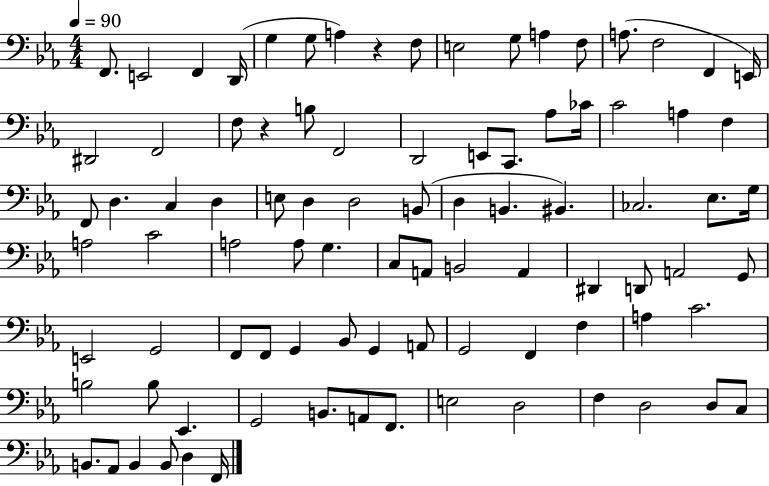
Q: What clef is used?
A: bass